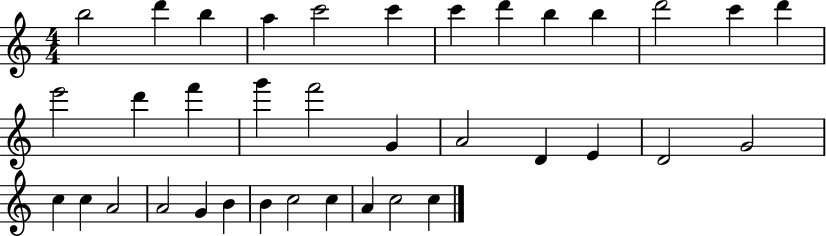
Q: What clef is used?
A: treble